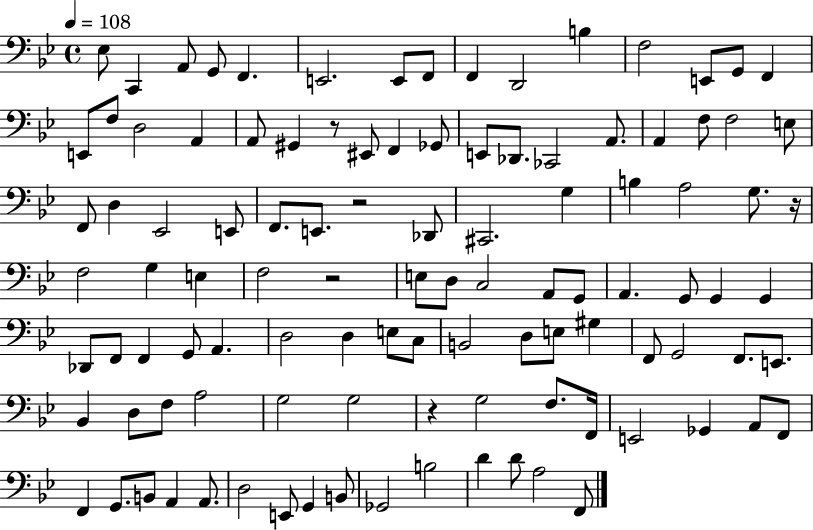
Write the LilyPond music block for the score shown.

{
  \clef bass
  \time 4/4
  \defaultTimeSignature
  \key bes \major
  \tempo 4 = 108
  ees8 c,4 a,8 g,8 f,4. | e,2. e,8 f,8 | f,4 d,2 b4 | f2 e,8 g,8 f,4 | \break e,8 f8 d2 a,4 | a,8 gis,4 r8 eis,8 f,4 ges,8 | e,8 des,8. ces,2 a,8. | a,4 f8 f2 e8 | \break f,8 d4 ees,2 e,8 | f,8. e,8. r2 des,8 | cis,2. g4 | b4 a2 g8. r16 | \break f2 g4 e4 | f2 r2 | e8 d8 c2 a,8 g,8 | a,4. g,8 g,4 g,4 | \break des,8 f,8 f,4 g,8 a,4. | d2 d4 e8 c8 | b,2 d8 e8 gis4 | f,8 g,2 f,8. e,8. | \break bes,4 d8 f8 a2 | g2 g2 | r4 g2 f8. f,16 | e,2 ges,4 a,8 f,8 | \break f,4 g,8. b,8 a,4 a,8. | d2 e,8 g,4 b,8 | ges,2 b2 | d'4 d'8 a2 f,8 | \break \bar "|."
}